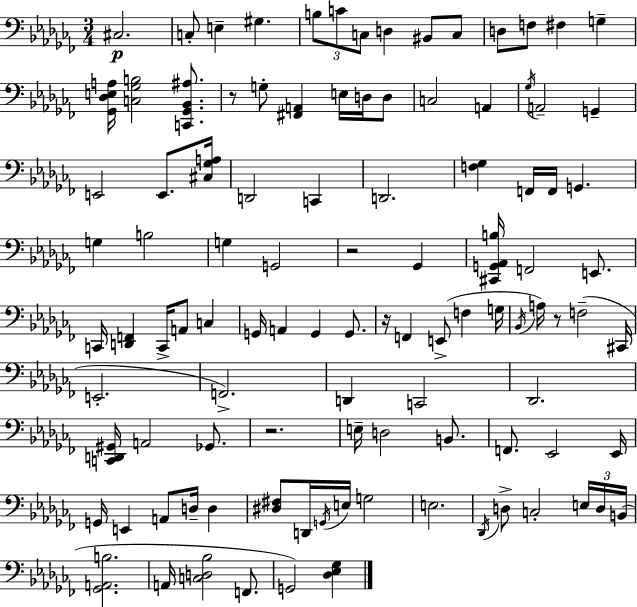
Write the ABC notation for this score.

X:1
T:
M:3/4
L:1/8
K:Abm clef=bass
!p!^C,6 | .=C, !tenuto!=E,2 ^G,3 | (3=B, =C =C, =D,2 ^B,, =C, | =D, =F, ^F,2 !tenuto!=G,2 |
[G,,D,=E,=A,]/2 [=C,G,=B,]4 [=C,,G,,_B,,^A,]3/2 | z .=G, [^F,,=A,,]2 =E,/2 =D,/2 =D, | =C,4 =A,,2 | {/G,/2} !tenuto!=A,,4 !tenuto!=G,,2 |
=E,,4 =E,,3/2 [^C,G,=A,]/2 | =D,,4 =C,,2 | =D,,6 | [=F,G,]2 =F,,/2 =F,,/2 =G,,3 |
=G,2 =B,4 | =G,2 =G,,4 | z4 G,,2 | [^C,,=G,,A,,=B,]/2 =F,,4 =E,,3/2 |
=C,,/2 [=D,,=F,,]2 !accent!=C,,/2 =A,, =C,2 | =G,,/2 =A,,2 =G,,2 =G,,3/2 | z/2 =F,,2 (!accent!=E,, =F,2 =G,/2 | {/B,,/2} =A,/2) z (!tenuto!=F,4 ^C,,/2 |
.=E,,6 | !accent!=F,,6) | =D,,2 =C,,4 | D,,6 |
[=C,,=D,,^G,,]/2 =A,,4 _G,,3/2 | z6 | !tenuto!=E,/2 =D,4 =B,,3/2 | =F,,3/2 E,,4 E,,/2 |
=G,,/2 =E,,2 =A,, !tenuto!=D,/2 =D,2 | [^D,^F,] =D,,/2 {/=G,,/2} =E,/2 =G,4 | =E,6 | {/D,,/2} !accent!=D, .=C,4 (3=E,/2 =D,/2 (=B,,/2 |
[G,,=A,,=B,]6 | =A,,/2 [=C,=D,B,]4 =F,,3/2 | =G,,4) [D,E,_G,]2 |]